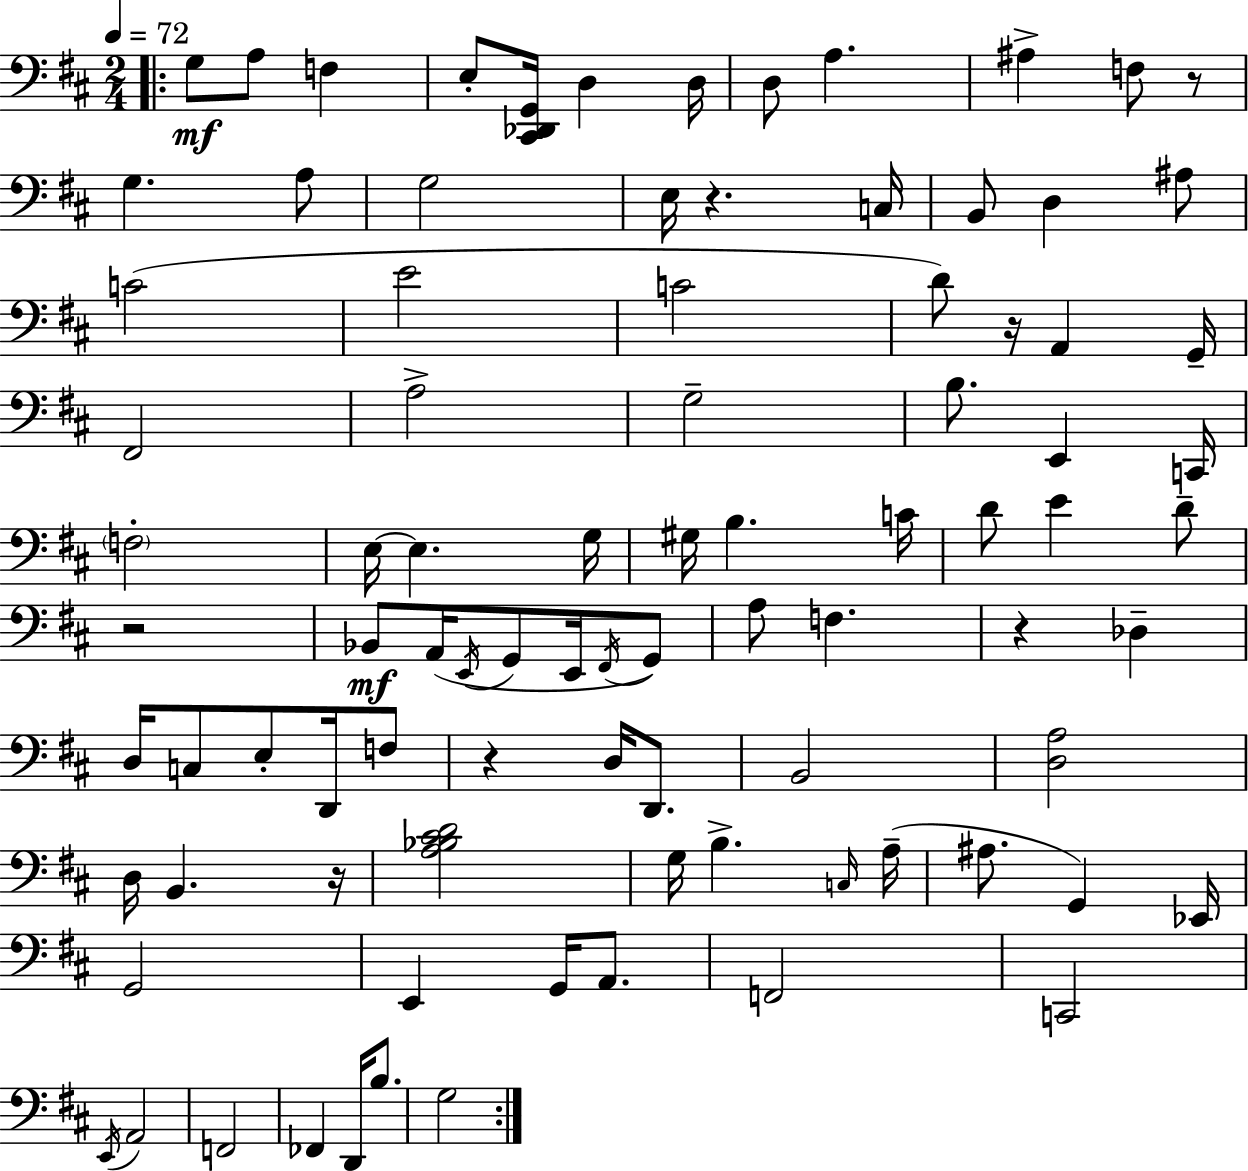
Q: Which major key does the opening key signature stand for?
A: D major